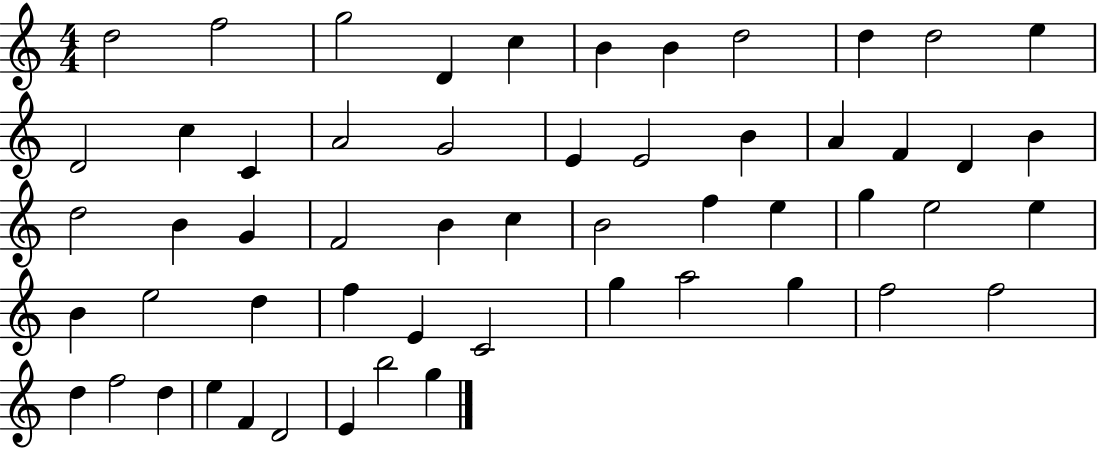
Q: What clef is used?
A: treble